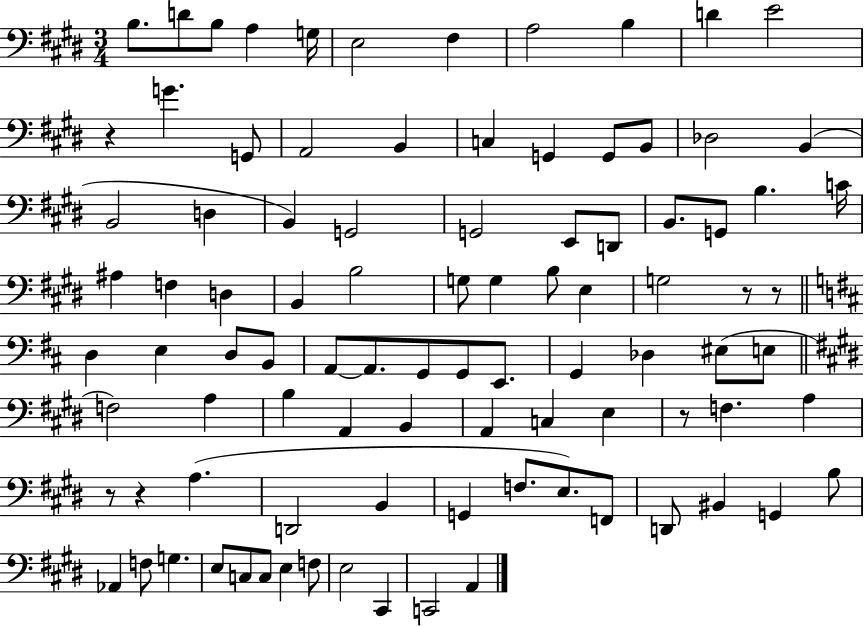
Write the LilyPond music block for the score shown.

{
  \clef bass
  \numericTimeSignature
  \time 3/4
  \key e \major
  b8. d'8 b8 a4 g16 | e2 fis4 | a2 b4 | d'4 e'2 | \break r4 g'4. g,8 | a,2 b,4 | c4 g,4 g,8 b,8 | des2 b,4( | \break b,2 d4 | b,4) g,2 | g,2 e,8 d,8 | b,8. g,8 b4. c'16 | \break ais4 f4 d4 | b,4 b2 | g8 g4 b8 e4 | g2 r8 r8 | \break \bar "||" \break \key d \major d4 e4 d8 b,8 | a,8~ a,8. g,8 g,8 e,8. | g,4 des4 eis8( e8 | \bar "||" \break \key e \major f2) a4 | b4 a,4 b,4 | a,4 c4 e4 | r8 f4. a4 | \break r8 r4 a4.( | d,2 b,4 | g,4 f8. e8.) f,8 | d,8 bis,4 g,4 b8 | \break aes,4 f8 g4. | e8 c8 c8 e4 f8 | e2 cis,4 | c,2 a,4 | \break \bar "|."
}